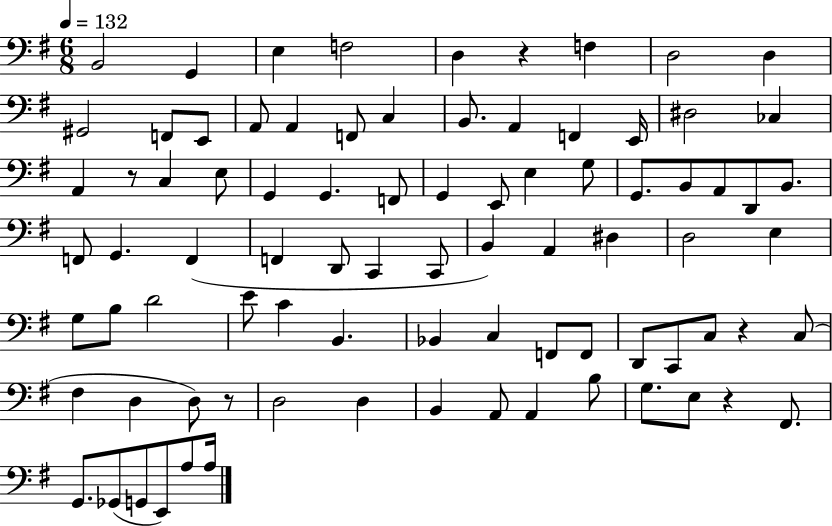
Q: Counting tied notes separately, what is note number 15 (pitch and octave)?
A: C3